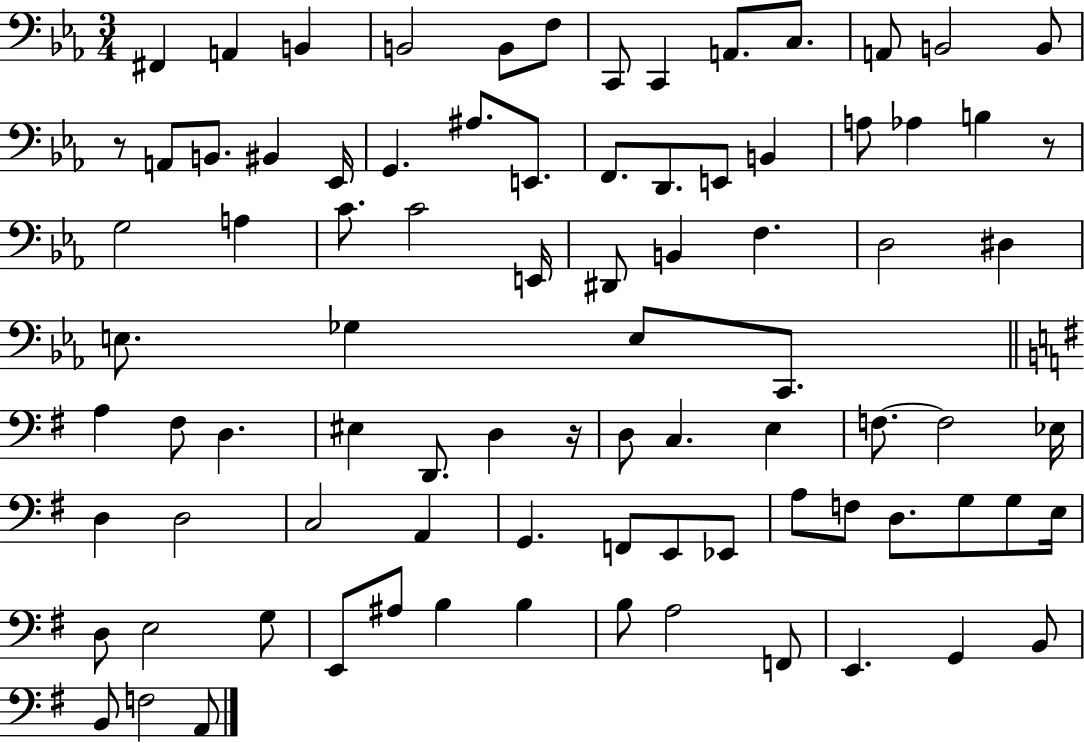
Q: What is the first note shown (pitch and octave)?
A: F#2